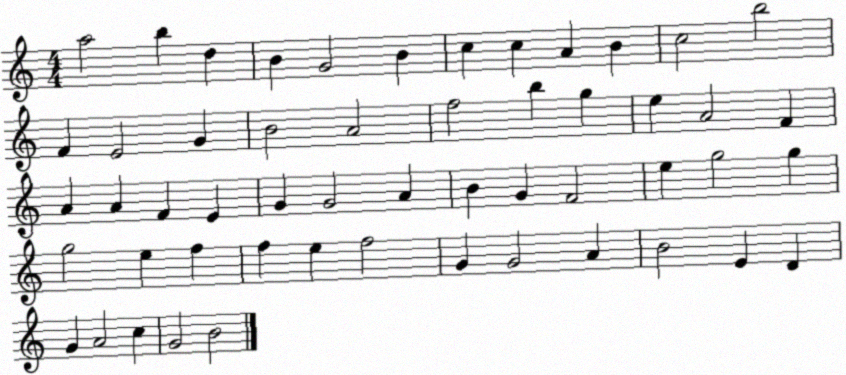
X:1
T:
M:4/4
L:1/8
K:C
a4 b2 d2 | B2 G4 B2 | c2 c2 A2 B2 | c4 b4 |
F2 E4 G2 | B4 A4 | f4 b2 g2 | e2 A4 F2 |
A2 A2 F2 E2 | G2 G4 A2 | B2 G2 F4 | e2 g4 g2 |
g4 e2 f2 | f2 e2 f4 | G2 G4 A2 | B4 E2 D2 |
G2 A4 c2 | G4 B4 |]